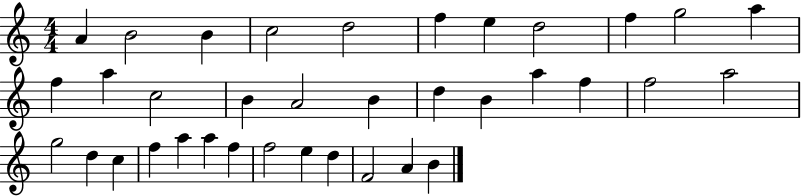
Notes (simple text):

A4/q B4/h B4/q C5/h D5/h F5/q E5/q D5/h F5/q G5/h A5/q F5/q A5/q C5/h B4/q A4/h B4/q D5/q B4/q A5/q F5/q F5/h A5/h G5/h D5/q C5/q F5/q A5/q A5/q F5/q F5/h E5/q D5/q F4/h A4/q B4/q